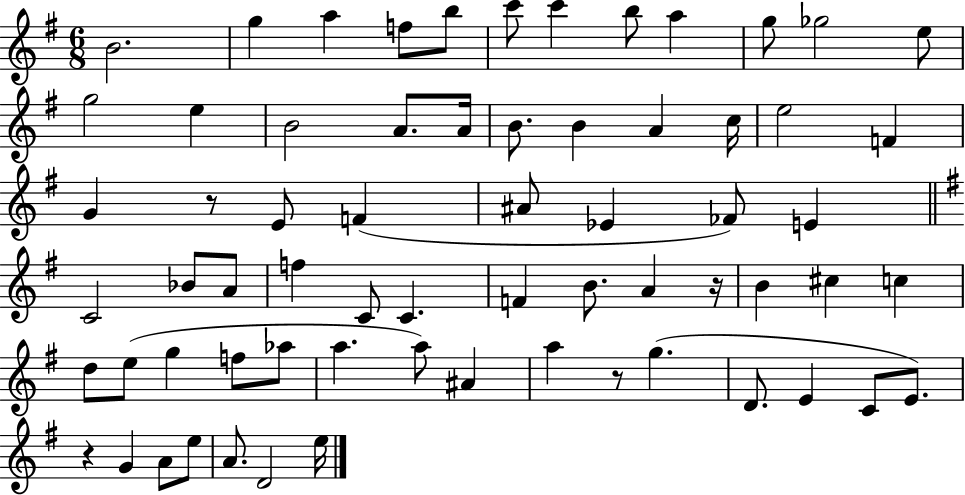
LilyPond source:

{
  \clef treble
  \numericTimeSignature
  \time 6/8
  \key g \major
  b'2. | g''4 a''4 f''8 b''8 | c'''8 c'''4 b''8 a''4 | g''8 ges''2 e''8 | \break g''2 e''4 | b'2 a'8. a'16 | b'8. b'4 a'4 c''16 | e''2 f'4 | \break g'4 r8 e'8 f'4( | ais'8 ees'4 fes'8) e'4 | \bar "||" \break \key g \major c'2 bes'8 a'8 | f''4 c'8 c'4. | f'4 b'8. a'4 r16 | b'4 cis''4 c''4 | \break d''8 e''8( g''4 f''8 aes''8 | a''4. a''8) ais'4 | a''4 r8 g''4.( | d'8. e'4 c'8 e'8.) | \break r4 g'4 a'8 e''8 | a'8. d'2 e''16 | \bar "|."
}